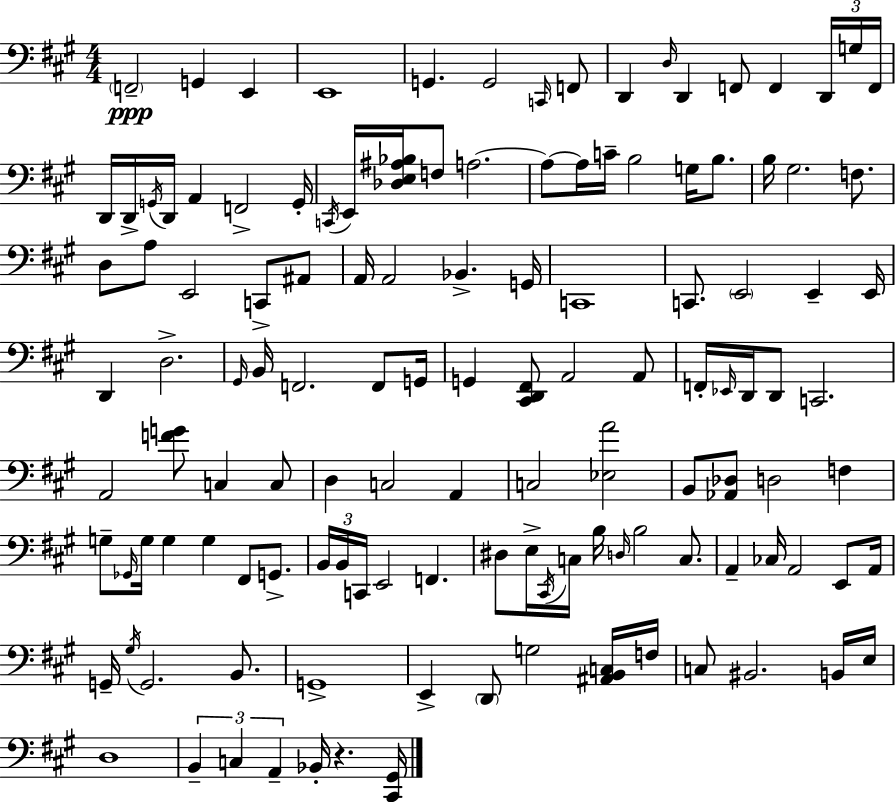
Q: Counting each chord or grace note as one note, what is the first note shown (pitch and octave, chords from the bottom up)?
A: F2